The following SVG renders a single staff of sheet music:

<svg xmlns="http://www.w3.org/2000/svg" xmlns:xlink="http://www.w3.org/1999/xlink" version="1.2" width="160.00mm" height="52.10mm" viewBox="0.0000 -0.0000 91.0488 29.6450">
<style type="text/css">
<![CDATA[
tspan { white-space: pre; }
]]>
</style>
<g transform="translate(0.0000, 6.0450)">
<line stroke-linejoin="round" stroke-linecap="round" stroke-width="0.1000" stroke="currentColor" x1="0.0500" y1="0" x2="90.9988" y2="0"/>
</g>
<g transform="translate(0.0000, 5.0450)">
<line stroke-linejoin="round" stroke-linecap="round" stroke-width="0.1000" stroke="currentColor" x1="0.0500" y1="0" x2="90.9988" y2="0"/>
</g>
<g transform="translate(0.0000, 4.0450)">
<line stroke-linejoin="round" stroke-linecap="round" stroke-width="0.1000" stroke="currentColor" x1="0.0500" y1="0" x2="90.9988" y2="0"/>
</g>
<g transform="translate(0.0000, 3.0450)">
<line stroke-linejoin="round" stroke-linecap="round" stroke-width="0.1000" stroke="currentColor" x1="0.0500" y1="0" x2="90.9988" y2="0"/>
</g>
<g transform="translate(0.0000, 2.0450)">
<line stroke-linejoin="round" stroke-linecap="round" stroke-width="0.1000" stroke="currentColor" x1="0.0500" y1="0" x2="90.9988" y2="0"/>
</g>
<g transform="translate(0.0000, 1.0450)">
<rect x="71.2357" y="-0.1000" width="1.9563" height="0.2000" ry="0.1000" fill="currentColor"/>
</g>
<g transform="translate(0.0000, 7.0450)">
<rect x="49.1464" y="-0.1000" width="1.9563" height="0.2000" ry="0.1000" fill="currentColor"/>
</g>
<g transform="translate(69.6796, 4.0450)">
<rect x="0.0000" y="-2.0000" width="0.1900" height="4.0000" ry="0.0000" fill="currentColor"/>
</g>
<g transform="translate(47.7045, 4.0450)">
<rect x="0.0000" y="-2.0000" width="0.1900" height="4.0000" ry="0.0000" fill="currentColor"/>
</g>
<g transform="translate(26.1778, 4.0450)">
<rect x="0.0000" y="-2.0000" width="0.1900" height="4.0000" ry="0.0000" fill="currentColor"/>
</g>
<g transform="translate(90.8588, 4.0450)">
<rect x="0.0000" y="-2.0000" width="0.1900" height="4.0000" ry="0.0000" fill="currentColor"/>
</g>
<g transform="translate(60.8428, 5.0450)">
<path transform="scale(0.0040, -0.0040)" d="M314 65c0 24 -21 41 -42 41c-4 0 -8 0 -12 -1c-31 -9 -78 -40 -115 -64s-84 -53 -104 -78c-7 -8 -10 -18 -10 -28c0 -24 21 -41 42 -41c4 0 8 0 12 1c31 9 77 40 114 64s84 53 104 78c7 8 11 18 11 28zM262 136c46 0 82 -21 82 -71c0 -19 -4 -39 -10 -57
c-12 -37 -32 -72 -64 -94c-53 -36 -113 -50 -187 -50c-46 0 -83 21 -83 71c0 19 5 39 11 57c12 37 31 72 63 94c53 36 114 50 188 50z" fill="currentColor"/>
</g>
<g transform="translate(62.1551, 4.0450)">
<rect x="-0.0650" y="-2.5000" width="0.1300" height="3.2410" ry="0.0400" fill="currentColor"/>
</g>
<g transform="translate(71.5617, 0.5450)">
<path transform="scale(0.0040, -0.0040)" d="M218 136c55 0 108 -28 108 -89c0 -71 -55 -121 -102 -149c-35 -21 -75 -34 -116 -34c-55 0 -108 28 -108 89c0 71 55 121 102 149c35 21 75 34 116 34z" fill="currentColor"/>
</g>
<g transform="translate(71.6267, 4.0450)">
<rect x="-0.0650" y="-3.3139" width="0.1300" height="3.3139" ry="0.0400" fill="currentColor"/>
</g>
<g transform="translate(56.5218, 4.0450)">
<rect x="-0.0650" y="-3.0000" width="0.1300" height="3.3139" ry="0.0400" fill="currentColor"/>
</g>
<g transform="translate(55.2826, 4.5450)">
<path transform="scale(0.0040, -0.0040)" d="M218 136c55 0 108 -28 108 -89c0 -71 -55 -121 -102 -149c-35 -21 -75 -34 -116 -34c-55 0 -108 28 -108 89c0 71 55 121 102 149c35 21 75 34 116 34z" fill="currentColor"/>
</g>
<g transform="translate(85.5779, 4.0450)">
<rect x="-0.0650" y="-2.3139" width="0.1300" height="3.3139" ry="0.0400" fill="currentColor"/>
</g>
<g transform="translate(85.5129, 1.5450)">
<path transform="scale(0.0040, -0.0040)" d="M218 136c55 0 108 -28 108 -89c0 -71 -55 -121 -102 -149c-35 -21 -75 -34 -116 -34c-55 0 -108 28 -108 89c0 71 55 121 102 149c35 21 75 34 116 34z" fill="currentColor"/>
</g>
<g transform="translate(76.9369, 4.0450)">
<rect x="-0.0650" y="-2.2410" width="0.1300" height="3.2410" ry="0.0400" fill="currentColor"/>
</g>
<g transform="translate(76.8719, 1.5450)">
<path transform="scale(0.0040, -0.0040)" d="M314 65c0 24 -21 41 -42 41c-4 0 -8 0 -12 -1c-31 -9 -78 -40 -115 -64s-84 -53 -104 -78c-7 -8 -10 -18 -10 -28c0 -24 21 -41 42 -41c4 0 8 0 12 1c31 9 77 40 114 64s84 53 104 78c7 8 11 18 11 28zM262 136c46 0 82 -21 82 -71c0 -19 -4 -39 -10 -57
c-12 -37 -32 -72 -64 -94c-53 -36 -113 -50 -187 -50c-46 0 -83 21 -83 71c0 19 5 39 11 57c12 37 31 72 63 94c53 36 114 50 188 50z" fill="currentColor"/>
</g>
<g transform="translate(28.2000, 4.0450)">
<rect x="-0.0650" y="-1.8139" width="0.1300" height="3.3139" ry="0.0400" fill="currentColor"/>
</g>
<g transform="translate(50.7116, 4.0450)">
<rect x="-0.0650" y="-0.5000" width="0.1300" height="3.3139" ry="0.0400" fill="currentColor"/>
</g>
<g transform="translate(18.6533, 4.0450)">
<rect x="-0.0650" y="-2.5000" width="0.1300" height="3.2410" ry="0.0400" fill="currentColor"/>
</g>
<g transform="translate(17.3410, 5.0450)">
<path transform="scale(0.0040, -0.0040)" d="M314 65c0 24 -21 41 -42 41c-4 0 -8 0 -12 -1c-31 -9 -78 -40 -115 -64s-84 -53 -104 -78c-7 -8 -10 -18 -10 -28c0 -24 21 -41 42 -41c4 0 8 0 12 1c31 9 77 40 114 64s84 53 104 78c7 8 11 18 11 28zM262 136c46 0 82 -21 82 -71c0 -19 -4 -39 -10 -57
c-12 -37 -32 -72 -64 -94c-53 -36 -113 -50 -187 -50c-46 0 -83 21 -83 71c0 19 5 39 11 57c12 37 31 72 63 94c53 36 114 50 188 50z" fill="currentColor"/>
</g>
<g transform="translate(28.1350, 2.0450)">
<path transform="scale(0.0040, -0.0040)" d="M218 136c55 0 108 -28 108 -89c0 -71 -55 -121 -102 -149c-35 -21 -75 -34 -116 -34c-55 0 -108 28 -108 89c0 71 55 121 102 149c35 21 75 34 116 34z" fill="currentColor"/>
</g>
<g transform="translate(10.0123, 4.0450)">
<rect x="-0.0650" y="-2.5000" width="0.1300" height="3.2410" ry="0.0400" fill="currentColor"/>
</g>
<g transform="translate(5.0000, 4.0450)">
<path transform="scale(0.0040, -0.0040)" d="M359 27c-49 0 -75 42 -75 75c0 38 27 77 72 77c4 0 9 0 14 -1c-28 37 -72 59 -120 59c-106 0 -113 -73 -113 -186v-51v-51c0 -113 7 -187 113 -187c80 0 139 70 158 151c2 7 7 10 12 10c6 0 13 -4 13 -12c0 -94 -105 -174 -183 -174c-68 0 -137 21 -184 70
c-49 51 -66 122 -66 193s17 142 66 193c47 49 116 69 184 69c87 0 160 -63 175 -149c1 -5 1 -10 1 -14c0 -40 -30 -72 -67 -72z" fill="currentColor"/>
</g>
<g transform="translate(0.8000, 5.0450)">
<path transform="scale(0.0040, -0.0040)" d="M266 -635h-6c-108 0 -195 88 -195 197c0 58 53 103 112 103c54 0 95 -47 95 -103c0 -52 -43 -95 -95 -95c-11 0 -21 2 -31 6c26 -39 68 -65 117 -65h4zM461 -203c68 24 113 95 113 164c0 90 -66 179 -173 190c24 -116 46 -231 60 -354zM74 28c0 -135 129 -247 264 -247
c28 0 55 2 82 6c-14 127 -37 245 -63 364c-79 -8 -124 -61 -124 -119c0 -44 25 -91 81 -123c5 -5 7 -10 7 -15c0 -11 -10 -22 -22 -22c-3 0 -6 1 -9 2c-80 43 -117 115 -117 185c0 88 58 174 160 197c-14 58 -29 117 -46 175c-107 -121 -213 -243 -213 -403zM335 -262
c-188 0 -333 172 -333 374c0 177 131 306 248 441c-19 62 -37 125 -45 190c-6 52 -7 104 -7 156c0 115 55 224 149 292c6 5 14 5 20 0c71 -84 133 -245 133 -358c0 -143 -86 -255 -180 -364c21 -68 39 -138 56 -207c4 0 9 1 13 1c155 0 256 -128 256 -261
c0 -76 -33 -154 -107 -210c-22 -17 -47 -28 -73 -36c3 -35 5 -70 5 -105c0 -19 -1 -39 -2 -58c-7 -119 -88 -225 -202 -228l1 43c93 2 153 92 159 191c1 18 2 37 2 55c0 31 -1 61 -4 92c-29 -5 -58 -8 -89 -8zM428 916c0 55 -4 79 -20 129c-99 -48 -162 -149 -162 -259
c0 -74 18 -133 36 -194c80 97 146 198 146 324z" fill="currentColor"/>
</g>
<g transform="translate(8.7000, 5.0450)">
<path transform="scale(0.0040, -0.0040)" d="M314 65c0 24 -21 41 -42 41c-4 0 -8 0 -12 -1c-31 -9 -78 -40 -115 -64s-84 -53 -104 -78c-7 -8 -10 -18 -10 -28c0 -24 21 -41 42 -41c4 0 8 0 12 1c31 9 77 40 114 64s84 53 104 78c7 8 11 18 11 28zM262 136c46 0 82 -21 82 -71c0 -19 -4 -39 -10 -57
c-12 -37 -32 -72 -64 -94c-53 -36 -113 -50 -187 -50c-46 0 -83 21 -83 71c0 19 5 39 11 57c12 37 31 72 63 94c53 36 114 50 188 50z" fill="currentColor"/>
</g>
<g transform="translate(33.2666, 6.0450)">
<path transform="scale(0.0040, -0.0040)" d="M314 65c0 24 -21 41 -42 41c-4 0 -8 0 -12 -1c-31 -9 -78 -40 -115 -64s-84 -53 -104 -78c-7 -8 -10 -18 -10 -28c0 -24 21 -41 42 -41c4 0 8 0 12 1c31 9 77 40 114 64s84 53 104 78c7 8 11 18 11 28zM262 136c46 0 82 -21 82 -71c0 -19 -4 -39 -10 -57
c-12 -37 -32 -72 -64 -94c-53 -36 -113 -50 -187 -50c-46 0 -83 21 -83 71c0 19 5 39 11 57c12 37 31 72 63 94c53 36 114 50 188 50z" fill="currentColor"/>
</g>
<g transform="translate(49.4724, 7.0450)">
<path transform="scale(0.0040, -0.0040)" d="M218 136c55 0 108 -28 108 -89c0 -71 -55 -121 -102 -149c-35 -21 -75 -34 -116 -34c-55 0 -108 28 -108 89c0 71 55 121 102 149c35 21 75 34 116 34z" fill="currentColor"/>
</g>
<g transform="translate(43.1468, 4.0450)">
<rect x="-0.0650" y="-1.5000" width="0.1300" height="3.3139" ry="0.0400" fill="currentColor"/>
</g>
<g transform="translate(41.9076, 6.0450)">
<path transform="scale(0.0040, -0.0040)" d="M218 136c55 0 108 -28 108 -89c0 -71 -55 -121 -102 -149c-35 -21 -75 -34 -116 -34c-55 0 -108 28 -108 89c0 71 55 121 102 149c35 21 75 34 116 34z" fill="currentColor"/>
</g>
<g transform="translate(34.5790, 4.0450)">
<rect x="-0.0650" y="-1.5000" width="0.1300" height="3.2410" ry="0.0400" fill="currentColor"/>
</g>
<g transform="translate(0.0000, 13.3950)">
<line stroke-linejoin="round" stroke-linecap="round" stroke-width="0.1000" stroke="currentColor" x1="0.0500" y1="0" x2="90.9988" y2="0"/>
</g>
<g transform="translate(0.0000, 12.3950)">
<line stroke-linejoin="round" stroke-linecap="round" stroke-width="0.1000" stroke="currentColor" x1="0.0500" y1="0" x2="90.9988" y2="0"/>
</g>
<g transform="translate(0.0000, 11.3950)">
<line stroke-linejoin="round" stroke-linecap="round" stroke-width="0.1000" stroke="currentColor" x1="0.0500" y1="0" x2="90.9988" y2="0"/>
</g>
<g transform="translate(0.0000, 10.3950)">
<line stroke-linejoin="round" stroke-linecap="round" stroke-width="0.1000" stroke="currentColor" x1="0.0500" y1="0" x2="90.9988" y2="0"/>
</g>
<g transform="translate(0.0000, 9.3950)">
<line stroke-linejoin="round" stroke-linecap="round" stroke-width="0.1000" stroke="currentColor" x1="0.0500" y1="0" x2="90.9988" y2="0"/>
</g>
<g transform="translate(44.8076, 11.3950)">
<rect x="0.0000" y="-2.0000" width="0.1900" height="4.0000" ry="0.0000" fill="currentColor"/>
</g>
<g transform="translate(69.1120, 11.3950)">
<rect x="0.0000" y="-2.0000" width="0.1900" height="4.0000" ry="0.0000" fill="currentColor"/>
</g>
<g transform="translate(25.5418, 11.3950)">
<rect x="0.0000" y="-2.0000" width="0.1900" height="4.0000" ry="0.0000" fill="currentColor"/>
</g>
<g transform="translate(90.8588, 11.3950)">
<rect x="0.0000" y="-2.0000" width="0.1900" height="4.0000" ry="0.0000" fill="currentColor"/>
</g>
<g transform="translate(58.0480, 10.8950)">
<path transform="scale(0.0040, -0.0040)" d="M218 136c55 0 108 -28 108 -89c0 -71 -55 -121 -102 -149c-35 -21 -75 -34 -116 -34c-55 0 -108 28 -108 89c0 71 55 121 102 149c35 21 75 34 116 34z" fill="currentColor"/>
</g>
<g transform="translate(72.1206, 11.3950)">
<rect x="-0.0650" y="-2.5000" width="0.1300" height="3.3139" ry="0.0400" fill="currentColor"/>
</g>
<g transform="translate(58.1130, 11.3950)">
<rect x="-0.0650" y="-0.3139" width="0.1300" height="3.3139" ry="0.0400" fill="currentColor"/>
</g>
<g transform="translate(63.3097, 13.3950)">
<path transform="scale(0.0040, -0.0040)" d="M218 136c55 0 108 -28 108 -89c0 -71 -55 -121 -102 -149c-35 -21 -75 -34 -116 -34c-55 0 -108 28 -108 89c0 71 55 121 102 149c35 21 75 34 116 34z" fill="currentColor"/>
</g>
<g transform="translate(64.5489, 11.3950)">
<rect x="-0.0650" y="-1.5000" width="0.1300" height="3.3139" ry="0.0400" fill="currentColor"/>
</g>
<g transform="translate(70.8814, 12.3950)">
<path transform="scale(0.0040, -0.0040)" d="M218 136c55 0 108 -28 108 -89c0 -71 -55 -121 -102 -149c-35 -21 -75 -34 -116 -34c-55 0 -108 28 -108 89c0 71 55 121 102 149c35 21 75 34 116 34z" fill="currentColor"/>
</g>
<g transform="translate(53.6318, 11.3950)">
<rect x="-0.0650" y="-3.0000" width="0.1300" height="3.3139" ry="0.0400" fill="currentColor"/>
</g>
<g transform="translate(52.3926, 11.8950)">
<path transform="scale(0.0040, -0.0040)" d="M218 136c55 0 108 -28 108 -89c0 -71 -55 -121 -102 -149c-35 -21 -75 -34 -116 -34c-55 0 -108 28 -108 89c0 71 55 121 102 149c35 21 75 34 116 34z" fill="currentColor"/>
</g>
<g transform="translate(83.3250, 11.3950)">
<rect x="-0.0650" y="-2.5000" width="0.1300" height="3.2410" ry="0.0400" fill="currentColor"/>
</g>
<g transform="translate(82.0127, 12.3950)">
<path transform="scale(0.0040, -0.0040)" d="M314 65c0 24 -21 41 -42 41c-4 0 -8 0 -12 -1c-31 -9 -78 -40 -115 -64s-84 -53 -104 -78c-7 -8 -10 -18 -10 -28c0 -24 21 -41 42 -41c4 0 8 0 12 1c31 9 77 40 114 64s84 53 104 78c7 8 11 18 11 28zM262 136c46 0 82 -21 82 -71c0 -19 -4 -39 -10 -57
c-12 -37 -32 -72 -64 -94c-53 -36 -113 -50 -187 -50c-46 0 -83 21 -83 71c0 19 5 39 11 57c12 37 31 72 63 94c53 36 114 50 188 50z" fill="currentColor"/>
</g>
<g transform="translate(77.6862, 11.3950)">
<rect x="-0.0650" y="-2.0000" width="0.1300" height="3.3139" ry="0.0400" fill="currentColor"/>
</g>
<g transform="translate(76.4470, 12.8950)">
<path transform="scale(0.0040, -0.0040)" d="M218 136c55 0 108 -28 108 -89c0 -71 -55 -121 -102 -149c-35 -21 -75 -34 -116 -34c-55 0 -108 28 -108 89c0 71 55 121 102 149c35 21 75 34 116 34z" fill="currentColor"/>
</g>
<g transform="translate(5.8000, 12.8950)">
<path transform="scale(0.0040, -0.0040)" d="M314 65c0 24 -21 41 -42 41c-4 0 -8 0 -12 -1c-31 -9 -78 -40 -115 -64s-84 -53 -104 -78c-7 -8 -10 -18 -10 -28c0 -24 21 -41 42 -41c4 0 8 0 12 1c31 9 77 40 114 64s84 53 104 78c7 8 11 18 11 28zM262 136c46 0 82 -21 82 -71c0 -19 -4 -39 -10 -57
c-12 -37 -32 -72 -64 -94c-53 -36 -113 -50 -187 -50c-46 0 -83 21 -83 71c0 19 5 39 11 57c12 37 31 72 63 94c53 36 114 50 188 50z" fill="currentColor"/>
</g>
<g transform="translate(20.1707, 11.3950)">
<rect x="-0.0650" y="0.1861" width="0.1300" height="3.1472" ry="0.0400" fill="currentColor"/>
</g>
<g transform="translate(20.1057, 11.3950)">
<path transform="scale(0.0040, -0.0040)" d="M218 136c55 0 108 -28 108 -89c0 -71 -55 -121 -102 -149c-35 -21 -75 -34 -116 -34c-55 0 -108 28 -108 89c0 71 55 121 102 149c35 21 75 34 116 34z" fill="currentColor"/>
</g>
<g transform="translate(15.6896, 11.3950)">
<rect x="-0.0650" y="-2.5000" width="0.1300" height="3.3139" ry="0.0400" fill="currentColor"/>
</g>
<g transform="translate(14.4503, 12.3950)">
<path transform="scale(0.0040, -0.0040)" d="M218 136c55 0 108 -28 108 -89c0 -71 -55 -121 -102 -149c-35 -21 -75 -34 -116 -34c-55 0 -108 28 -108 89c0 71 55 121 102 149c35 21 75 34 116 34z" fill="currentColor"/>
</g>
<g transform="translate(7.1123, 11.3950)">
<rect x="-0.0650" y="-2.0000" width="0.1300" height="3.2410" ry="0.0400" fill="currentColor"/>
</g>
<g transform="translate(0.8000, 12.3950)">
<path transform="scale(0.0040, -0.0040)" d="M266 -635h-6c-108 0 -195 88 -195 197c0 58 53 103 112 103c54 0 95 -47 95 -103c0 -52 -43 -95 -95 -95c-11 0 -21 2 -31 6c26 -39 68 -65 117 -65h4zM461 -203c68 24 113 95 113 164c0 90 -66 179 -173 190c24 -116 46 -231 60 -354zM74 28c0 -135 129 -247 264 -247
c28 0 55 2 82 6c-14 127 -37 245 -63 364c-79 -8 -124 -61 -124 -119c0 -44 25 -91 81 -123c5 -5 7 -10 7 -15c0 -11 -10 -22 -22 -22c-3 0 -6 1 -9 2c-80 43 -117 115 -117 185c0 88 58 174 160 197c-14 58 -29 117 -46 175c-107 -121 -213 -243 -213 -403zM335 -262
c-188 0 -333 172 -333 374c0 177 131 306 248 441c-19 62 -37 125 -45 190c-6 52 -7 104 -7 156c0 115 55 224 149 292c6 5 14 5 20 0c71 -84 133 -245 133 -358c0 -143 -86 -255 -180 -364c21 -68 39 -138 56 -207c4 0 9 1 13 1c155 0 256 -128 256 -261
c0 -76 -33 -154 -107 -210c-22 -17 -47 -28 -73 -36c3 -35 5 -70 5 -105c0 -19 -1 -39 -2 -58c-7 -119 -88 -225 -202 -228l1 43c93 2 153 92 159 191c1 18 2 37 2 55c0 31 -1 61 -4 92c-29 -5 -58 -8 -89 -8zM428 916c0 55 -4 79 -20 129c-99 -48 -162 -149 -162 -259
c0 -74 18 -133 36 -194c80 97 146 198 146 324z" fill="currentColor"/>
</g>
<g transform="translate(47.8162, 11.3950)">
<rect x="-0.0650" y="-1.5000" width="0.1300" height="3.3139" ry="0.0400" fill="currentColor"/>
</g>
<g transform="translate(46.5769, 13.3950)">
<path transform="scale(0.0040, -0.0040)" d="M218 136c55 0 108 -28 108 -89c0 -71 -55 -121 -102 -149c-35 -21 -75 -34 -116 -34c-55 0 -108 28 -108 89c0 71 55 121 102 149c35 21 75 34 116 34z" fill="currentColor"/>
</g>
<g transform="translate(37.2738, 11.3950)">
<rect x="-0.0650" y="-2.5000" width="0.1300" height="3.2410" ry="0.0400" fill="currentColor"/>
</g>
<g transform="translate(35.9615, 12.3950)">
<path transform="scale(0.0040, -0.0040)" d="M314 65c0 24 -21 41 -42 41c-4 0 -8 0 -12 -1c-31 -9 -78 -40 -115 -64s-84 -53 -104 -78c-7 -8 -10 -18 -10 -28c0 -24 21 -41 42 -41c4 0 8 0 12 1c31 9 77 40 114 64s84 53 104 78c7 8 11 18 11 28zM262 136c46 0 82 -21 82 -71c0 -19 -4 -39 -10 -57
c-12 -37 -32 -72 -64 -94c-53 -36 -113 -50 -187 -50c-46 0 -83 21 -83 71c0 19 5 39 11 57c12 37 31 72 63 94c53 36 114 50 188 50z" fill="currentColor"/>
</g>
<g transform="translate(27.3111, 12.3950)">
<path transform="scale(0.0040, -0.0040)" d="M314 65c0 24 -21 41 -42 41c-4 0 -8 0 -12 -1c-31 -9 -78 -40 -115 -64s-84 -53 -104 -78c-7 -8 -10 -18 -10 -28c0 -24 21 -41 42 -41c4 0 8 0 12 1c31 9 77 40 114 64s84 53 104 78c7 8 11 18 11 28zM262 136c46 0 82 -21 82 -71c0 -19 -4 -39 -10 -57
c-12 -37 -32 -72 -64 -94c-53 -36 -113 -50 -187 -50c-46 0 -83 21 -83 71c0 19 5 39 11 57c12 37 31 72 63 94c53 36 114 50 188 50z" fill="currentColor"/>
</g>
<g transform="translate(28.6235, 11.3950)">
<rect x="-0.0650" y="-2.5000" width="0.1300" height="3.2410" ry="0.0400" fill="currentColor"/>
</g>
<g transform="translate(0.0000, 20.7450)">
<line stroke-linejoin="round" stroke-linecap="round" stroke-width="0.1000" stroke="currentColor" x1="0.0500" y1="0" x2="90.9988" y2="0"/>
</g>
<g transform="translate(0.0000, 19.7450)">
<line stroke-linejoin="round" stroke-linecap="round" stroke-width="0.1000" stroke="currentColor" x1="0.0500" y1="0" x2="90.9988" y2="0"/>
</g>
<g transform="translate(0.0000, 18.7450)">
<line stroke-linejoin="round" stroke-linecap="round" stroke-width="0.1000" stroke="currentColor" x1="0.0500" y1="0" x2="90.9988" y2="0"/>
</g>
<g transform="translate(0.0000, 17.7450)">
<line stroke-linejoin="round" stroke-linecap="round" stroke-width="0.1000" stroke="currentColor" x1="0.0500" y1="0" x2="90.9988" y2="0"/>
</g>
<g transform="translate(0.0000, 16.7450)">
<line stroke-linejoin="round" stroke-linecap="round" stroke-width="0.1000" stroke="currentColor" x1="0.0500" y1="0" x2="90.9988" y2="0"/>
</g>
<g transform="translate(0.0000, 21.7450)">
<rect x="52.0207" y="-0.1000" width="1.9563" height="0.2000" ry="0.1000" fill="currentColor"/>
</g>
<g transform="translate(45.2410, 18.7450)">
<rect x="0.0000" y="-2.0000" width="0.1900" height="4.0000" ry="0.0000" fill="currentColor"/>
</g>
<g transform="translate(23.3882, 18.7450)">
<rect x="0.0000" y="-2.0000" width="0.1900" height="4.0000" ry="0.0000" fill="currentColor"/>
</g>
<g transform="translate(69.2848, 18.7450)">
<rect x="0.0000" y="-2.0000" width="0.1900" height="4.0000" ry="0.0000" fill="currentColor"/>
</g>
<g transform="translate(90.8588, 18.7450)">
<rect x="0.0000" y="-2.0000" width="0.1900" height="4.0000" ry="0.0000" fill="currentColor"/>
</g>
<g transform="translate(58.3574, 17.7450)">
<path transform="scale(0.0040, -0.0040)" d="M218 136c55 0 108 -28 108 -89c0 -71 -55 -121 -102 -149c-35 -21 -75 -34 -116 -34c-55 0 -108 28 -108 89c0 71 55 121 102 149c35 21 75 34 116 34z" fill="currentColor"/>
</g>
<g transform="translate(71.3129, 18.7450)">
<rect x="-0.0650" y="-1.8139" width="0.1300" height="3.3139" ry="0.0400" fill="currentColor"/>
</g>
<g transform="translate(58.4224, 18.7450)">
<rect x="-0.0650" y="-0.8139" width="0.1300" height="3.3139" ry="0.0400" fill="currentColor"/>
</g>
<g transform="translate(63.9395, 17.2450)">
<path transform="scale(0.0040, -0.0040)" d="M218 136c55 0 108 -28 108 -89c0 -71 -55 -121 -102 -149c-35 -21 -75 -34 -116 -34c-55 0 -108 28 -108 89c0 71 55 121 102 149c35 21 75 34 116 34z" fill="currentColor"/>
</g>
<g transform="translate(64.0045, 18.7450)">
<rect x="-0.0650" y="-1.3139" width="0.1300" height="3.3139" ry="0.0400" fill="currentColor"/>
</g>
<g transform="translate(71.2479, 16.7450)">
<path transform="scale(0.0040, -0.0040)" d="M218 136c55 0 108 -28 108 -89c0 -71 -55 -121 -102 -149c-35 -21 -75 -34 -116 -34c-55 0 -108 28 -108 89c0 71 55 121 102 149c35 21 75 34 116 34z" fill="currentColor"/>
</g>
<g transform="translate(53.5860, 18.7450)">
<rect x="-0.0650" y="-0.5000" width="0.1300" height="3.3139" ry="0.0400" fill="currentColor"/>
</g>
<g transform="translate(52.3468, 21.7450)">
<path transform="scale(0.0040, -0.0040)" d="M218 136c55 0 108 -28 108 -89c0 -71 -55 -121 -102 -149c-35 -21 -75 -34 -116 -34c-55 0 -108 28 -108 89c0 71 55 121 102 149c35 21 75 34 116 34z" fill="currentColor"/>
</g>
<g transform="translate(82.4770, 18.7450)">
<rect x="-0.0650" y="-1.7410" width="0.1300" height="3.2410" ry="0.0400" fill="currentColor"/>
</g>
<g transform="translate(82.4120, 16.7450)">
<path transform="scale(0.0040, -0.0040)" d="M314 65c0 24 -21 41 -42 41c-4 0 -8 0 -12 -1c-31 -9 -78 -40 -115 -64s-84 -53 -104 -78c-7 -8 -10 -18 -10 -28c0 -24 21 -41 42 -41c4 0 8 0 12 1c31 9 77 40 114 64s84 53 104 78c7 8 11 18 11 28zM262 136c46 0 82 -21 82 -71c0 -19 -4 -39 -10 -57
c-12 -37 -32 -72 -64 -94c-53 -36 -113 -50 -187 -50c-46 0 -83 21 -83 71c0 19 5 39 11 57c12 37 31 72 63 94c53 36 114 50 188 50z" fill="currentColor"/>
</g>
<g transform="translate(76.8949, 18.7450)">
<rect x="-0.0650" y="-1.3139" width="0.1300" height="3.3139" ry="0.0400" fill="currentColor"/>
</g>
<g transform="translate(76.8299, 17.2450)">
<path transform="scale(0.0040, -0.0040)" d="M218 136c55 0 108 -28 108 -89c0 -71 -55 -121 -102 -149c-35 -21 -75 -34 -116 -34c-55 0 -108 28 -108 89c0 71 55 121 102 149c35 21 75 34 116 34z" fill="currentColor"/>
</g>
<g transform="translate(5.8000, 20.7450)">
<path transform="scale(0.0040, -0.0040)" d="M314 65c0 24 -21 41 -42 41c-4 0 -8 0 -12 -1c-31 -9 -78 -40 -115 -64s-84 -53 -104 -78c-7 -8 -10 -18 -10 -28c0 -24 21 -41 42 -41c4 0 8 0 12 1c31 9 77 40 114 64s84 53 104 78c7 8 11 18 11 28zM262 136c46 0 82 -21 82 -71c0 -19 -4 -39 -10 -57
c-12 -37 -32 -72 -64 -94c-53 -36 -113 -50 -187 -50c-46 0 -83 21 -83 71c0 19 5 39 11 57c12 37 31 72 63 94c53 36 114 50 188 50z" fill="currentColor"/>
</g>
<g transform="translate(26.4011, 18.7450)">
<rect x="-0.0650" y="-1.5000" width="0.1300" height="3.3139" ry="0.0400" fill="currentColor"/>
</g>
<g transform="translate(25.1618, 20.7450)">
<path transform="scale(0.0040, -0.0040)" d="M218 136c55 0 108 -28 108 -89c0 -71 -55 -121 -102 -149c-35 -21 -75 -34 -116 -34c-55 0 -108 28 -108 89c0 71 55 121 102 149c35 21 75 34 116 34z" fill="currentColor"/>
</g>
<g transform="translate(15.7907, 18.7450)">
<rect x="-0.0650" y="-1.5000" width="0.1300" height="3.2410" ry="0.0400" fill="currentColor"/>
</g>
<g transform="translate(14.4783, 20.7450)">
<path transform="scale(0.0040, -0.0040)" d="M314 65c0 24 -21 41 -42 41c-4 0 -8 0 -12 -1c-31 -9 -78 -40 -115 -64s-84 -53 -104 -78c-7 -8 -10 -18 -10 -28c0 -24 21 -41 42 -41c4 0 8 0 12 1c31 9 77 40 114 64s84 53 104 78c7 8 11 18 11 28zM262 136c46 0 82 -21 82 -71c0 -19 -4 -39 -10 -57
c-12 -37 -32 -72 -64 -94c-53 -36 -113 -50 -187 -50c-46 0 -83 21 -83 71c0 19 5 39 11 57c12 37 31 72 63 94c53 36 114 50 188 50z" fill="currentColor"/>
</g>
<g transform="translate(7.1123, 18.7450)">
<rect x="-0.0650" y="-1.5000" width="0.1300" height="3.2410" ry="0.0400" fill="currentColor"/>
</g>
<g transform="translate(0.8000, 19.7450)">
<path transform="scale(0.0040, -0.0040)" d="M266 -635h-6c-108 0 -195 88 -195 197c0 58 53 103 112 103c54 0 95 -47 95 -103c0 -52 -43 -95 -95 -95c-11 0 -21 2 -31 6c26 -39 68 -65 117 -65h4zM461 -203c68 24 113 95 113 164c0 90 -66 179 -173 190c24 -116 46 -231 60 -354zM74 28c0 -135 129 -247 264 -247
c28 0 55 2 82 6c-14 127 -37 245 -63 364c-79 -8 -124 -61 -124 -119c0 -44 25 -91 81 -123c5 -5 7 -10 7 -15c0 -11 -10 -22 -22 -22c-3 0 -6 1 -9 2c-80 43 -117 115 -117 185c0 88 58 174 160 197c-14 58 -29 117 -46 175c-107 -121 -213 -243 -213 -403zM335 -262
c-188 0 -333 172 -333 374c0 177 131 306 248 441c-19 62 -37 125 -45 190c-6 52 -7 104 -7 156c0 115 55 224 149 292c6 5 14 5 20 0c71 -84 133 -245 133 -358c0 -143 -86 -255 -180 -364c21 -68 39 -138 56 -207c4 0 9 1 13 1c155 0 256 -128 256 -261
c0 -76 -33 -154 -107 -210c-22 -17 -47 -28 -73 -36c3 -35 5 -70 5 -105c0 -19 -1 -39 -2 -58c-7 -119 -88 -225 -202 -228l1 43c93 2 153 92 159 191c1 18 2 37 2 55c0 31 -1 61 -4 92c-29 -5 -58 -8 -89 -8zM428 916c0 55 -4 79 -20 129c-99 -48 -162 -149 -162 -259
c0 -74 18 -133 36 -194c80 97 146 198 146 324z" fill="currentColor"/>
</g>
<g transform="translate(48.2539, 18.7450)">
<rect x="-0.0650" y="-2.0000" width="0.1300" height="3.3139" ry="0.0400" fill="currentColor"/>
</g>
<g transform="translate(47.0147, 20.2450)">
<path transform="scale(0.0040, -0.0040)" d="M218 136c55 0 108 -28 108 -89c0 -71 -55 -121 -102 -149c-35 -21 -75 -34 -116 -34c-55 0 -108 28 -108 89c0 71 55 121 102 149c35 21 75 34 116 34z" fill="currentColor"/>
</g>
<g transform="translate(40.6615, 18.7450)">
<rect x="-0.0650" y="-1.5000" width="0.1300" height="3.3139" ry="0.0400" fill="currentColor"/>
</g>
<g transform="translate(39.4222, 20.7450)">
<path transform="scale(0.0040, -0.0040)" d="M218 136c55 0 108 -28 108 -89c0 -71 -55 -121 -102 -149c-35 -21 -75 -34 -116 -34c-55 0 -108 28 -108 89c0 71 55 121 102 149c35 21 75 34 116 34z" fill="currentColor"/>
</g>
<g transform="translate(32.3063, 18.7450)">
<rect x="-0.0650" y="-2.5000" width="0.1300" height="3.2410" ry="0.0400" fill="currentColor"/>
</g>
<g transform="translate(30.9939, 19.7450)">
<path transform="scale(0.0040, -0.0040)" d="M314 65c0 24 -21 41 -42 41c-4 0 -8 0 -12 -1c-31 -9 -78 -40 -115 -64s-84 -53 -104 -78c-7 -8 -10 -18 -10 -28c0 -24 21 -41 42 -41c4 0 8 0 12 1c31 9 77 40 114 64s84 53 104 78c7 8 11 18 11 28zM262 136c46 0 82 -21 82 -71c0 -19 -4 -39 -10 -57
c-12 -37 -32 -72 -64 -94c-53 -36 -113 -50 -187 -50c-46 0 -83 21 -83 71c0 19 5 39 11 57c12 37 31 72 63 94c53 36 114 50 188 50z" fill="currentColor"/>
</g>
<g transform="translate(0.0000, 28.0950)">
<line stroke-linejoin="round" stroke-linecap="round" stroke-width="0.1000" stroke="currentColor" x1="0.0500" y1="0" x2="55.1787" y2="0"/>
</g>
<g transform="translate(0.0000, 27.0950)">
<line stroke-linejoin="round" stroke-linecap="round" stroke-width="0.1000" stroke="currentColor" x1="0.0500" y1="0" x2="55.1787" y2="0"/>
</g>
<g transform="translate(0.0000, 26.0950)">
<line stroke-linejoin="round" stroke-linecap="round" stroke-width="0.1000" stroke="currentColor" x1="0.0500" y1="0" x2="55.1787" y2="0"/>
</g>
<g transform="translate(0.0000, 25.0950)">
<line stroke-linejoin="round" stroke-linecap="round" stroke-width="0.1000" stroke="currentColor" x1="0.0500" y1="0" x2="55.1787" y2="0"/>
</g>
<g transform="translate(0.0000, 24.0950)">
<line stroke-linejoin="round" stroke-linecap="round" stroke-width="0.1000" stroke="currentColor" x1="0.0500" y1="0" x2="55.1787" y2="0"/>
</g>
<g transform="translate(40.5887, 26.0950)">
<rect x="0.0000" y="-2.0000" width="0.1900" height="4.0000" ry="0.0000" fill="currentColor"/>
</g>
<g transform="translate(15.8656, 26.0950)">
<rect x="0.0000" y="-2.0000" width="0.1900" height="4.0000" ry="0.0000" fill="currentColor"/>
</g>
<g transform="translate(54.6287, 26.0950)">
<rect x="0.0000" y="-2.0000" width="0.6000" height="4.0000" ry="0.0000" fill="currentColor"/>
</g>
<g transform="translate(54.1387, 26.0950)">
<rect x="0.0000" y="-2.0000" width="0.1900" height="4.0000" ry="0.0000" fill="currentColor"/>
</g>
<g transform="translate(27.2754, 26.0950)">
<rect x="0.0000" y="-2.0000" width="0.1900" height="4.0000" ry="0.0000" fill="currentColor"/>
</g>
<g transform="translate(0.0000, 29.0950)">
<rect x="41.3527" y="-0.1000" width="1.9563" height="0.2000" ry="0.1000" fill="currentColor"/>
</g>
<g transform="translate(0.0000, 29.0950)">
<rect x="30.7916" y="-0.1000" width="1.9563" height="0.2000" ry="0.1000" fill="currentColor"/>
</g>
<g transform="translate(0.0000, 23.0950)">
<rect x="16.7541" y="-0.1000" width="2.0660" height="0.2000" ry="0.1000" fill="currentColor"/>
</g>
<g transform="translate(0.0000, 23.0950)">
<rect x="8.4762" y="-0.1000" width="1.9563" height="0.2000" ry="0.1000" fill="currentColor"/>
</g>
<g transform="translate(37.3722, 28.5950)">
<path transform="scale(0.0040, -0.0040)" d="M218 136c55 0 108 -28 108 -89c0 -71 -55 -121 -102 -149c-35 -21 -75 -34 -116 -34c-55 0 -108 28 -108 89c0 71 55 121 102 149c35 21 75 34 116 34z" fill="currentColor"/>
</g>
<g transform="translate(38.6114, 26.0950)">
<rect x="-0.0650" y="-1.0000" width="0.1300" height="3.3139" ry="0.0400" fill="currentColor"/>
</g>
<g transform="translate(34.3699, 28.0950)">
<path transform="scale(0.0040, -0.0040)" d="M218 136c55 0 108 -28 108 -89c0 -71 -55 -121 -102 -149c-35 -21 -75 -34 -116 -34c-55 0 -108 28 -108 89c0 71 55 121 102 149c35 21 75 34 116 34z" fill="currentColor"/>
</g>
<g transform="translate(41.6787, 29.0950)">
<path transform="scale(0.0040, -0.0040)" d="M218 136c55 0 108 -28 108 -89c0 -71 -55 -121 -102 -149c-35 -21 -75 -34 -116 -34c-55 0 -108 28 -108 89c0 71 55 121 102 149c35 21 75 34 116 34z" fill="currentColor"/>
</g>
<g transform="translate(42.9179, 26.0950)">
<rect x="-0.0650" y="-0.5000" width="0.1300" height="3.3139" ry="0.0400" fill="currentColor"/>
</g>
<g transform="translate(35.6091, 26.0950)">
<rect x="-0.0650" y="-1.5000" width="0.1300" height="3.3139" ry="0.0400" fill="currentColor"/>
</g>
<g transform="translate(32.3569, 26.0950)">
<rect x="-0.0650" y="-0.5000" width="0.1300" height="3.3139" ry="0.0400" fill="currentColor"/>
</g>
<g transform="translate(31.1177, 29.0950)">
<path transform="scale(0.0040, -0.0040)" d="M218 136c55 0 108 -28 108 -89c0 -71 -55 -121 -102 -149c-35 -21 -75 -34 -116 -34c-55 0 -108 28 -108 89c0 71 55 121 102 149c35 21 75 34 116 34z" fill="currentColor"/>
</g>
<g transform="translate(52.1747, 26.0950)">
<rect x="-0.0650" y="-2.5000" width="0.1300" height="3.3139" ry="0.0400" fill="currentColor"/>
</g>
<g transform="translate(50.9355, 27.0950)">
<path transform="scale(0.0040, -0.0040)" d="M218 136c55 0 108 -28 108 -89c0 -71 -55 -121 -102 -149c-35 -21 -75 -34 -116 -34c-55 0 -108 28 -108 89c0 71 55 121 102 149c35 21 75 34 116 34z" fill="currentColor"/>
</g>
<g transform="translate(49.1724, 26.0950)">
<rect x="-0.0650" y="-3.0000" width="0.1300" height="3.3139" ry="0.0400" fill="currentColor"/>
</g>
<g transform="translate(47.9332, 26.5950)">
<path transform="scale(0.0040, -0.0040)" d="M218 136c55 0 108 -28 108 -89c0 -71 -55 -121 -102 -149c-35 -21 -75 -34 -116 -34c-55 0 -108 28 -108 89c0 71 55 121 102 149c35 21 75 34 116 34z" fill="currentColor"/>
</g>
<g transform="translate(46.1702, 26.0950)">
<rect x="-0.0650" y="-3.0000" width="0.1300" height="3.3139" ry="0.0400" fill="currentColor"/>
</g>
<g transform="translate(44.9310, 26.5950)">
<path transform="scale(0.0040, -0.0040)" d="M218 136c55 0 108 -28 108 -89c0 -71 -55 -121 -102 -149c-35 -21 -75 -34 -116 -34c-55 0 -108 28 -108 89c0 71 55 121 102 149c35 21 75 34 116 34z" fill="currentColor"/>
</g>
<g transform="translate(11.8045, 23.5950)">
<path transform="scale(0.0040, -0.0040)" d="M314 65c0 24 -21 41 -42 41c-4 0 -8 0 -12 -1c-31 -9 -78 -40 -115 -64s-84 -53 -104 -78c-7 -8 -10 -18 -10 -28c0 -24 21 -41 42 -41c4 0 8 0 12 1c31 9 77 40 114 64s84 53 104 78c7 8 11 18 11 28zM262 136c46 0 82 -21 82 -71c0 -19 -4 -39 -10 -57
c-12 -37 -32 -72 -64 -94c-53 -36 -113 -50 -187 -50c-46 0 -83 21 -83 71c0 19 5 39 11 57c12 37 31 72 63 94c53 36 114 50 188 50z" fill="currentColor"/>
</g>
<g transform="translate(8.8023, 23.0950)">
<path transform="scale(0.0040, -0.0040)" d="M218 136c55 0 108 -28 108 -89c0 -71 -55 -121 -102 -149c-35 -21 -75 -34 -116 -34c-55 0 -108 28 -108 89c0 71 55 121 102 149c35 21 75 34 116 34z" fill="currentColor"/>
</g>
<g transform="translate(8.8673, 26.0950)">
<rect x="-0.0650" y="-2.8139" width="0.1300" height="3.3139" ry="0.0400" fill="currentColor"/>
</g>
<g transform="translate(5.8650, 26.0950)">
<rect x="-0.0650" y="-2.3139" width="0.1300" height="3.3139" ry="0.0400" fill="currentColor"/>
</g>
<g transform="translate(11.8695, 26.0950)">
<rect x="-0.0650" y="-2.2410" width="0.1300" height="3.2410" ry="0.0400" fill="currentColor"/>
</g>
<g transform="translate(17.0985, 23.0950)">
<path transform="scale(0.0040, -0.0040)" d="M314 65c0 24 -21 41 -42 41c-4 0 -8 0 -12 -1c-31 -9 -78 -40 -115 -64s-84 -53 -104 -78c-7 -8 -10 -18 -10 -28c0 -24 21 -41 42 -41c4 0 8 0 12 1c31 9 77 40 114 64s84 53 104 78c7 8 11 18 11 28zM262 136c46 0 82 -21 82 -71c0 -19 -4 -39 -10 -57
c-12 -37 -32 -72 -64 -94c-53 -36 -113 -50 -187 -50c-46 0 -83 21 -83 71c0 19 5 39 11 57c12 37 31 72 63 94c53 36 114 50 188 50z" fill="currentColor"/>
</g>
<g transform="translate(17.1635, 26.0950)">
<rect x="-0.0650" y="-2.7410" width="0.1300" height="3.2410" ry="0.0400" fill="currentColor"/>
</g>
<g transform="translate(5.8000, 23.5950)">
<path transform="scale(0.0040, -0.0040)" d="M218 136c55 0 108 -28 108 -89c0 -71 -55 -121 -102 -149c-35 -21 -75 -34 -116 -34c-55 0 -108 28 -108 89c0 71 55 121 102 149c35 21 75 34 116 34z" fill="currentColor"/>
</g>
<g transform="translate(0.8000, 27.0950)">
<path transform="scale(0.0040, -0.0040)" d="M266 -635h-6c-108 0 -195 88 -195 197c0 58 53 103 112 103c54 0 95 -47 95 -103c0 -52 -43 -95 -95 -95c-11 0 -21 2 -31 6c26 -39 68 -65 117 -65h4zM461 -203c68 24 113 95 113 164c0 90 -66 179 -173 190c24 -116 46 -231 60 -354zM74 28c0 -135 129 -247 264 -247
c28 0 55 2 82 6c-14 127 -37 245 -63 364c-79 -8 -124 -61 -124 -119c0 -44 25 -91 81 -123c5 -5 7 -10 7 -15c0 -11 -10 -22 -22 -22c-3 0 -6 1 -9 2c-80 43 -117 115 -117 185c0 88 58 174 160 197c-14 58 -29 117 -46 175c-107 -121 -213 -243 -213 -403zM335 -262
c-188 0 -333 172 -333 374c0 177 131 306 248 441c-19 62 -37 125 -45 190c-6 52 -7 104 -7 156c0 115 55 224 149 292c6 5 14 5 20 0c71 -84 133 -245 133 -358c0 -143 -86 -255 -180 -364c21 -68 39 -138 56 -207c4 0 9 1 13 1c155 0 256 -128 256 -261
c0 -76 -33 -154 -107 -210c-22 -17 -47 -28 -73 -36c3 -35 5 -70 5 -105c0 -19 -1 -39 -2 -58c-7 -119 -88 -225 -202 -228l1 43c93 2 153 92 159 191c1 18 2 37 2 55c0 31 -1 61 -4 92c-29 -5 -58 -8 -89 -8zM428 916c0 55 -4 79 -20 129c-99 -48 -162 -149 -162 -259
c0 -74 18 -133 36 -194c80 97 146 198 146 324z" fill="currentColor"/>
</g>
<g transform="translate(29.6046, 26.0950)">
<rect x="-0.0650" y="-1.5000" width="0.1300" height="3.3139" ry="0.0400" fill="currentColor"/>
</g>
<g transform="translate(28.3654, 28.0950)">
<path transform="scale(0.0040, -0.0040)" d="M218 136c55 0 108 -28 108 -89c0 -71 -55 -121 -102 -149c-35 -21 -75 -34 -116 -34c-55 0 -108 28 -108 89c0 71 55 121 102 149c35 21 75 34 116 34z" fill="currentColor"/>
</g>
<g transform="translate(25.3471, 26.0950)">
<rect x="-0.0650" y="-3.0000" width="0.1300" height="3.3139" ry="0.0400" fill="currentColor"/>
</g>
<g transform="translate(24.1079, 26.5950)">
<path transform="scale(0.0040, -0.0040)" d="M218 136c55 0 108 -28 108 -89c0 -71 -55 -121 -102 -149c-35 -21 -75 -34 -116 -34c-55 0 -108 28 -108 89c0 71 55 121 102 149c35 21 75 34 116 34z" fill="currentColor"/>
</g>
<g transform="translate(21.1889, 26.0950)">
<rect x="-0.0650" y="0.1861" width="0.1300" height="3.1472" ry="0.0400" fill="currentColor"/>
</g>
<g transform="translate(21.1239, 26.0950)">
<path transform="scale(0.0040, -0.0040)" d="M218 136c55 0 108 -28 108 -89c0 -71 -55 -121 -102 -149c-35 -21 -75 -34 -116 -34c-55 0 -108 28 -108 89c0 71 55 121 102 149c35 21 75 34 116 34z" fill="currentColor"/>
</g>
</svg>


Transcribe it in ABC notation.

X:1
T:
M:C
L:1/8
K:C
G4 G4 | f2 E4 E2 | C2 A2 G4 | b2 g4 g2 |
F4 G2 B2 | G4 G4 | E2 A2 c2 E2 | G2 F2 G4 |
E4 E4 | E2 G4 E2 | F2 C2 d2 e2 | f2 e2 f4 |
g2 a2 g4 | a4 B2 A2 | E2 C2 E2 D2 | C2 A2 A2 G2 |]